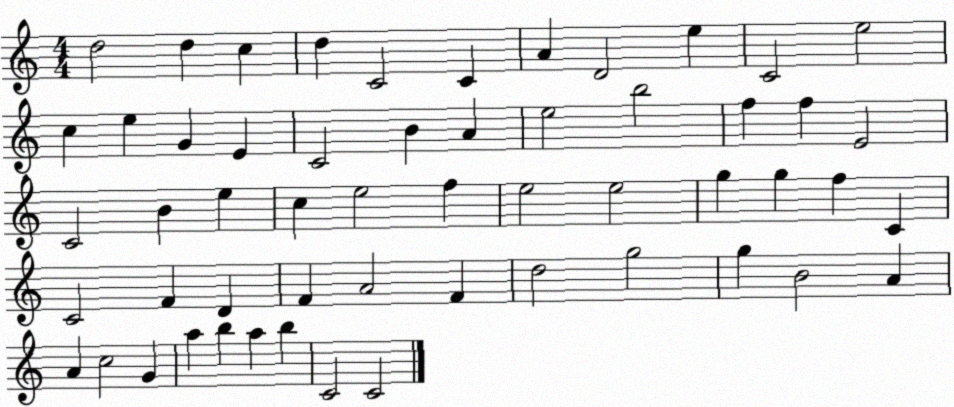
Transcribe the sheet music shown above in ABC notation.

X:1
T:
M:4/4
L:1/8
K:C
d4 d2 c2 | d2 C4 C2 | A2 D4 e2 | C4 e4 |
c2 e2 G2 E2 | C4 B2 A2 | e4 b4 | f2 f2 E4 |
C4 B2 e2 | c2 e4 f2 | e4 e4 | g2 g2 f2 C2 |
C4 F2 D2 | F2 A4 F2 | d4 g4 | g2 B4 A2 |
A2 c4 G2 | a2 b2 a2 b2 | C4 C4 |]